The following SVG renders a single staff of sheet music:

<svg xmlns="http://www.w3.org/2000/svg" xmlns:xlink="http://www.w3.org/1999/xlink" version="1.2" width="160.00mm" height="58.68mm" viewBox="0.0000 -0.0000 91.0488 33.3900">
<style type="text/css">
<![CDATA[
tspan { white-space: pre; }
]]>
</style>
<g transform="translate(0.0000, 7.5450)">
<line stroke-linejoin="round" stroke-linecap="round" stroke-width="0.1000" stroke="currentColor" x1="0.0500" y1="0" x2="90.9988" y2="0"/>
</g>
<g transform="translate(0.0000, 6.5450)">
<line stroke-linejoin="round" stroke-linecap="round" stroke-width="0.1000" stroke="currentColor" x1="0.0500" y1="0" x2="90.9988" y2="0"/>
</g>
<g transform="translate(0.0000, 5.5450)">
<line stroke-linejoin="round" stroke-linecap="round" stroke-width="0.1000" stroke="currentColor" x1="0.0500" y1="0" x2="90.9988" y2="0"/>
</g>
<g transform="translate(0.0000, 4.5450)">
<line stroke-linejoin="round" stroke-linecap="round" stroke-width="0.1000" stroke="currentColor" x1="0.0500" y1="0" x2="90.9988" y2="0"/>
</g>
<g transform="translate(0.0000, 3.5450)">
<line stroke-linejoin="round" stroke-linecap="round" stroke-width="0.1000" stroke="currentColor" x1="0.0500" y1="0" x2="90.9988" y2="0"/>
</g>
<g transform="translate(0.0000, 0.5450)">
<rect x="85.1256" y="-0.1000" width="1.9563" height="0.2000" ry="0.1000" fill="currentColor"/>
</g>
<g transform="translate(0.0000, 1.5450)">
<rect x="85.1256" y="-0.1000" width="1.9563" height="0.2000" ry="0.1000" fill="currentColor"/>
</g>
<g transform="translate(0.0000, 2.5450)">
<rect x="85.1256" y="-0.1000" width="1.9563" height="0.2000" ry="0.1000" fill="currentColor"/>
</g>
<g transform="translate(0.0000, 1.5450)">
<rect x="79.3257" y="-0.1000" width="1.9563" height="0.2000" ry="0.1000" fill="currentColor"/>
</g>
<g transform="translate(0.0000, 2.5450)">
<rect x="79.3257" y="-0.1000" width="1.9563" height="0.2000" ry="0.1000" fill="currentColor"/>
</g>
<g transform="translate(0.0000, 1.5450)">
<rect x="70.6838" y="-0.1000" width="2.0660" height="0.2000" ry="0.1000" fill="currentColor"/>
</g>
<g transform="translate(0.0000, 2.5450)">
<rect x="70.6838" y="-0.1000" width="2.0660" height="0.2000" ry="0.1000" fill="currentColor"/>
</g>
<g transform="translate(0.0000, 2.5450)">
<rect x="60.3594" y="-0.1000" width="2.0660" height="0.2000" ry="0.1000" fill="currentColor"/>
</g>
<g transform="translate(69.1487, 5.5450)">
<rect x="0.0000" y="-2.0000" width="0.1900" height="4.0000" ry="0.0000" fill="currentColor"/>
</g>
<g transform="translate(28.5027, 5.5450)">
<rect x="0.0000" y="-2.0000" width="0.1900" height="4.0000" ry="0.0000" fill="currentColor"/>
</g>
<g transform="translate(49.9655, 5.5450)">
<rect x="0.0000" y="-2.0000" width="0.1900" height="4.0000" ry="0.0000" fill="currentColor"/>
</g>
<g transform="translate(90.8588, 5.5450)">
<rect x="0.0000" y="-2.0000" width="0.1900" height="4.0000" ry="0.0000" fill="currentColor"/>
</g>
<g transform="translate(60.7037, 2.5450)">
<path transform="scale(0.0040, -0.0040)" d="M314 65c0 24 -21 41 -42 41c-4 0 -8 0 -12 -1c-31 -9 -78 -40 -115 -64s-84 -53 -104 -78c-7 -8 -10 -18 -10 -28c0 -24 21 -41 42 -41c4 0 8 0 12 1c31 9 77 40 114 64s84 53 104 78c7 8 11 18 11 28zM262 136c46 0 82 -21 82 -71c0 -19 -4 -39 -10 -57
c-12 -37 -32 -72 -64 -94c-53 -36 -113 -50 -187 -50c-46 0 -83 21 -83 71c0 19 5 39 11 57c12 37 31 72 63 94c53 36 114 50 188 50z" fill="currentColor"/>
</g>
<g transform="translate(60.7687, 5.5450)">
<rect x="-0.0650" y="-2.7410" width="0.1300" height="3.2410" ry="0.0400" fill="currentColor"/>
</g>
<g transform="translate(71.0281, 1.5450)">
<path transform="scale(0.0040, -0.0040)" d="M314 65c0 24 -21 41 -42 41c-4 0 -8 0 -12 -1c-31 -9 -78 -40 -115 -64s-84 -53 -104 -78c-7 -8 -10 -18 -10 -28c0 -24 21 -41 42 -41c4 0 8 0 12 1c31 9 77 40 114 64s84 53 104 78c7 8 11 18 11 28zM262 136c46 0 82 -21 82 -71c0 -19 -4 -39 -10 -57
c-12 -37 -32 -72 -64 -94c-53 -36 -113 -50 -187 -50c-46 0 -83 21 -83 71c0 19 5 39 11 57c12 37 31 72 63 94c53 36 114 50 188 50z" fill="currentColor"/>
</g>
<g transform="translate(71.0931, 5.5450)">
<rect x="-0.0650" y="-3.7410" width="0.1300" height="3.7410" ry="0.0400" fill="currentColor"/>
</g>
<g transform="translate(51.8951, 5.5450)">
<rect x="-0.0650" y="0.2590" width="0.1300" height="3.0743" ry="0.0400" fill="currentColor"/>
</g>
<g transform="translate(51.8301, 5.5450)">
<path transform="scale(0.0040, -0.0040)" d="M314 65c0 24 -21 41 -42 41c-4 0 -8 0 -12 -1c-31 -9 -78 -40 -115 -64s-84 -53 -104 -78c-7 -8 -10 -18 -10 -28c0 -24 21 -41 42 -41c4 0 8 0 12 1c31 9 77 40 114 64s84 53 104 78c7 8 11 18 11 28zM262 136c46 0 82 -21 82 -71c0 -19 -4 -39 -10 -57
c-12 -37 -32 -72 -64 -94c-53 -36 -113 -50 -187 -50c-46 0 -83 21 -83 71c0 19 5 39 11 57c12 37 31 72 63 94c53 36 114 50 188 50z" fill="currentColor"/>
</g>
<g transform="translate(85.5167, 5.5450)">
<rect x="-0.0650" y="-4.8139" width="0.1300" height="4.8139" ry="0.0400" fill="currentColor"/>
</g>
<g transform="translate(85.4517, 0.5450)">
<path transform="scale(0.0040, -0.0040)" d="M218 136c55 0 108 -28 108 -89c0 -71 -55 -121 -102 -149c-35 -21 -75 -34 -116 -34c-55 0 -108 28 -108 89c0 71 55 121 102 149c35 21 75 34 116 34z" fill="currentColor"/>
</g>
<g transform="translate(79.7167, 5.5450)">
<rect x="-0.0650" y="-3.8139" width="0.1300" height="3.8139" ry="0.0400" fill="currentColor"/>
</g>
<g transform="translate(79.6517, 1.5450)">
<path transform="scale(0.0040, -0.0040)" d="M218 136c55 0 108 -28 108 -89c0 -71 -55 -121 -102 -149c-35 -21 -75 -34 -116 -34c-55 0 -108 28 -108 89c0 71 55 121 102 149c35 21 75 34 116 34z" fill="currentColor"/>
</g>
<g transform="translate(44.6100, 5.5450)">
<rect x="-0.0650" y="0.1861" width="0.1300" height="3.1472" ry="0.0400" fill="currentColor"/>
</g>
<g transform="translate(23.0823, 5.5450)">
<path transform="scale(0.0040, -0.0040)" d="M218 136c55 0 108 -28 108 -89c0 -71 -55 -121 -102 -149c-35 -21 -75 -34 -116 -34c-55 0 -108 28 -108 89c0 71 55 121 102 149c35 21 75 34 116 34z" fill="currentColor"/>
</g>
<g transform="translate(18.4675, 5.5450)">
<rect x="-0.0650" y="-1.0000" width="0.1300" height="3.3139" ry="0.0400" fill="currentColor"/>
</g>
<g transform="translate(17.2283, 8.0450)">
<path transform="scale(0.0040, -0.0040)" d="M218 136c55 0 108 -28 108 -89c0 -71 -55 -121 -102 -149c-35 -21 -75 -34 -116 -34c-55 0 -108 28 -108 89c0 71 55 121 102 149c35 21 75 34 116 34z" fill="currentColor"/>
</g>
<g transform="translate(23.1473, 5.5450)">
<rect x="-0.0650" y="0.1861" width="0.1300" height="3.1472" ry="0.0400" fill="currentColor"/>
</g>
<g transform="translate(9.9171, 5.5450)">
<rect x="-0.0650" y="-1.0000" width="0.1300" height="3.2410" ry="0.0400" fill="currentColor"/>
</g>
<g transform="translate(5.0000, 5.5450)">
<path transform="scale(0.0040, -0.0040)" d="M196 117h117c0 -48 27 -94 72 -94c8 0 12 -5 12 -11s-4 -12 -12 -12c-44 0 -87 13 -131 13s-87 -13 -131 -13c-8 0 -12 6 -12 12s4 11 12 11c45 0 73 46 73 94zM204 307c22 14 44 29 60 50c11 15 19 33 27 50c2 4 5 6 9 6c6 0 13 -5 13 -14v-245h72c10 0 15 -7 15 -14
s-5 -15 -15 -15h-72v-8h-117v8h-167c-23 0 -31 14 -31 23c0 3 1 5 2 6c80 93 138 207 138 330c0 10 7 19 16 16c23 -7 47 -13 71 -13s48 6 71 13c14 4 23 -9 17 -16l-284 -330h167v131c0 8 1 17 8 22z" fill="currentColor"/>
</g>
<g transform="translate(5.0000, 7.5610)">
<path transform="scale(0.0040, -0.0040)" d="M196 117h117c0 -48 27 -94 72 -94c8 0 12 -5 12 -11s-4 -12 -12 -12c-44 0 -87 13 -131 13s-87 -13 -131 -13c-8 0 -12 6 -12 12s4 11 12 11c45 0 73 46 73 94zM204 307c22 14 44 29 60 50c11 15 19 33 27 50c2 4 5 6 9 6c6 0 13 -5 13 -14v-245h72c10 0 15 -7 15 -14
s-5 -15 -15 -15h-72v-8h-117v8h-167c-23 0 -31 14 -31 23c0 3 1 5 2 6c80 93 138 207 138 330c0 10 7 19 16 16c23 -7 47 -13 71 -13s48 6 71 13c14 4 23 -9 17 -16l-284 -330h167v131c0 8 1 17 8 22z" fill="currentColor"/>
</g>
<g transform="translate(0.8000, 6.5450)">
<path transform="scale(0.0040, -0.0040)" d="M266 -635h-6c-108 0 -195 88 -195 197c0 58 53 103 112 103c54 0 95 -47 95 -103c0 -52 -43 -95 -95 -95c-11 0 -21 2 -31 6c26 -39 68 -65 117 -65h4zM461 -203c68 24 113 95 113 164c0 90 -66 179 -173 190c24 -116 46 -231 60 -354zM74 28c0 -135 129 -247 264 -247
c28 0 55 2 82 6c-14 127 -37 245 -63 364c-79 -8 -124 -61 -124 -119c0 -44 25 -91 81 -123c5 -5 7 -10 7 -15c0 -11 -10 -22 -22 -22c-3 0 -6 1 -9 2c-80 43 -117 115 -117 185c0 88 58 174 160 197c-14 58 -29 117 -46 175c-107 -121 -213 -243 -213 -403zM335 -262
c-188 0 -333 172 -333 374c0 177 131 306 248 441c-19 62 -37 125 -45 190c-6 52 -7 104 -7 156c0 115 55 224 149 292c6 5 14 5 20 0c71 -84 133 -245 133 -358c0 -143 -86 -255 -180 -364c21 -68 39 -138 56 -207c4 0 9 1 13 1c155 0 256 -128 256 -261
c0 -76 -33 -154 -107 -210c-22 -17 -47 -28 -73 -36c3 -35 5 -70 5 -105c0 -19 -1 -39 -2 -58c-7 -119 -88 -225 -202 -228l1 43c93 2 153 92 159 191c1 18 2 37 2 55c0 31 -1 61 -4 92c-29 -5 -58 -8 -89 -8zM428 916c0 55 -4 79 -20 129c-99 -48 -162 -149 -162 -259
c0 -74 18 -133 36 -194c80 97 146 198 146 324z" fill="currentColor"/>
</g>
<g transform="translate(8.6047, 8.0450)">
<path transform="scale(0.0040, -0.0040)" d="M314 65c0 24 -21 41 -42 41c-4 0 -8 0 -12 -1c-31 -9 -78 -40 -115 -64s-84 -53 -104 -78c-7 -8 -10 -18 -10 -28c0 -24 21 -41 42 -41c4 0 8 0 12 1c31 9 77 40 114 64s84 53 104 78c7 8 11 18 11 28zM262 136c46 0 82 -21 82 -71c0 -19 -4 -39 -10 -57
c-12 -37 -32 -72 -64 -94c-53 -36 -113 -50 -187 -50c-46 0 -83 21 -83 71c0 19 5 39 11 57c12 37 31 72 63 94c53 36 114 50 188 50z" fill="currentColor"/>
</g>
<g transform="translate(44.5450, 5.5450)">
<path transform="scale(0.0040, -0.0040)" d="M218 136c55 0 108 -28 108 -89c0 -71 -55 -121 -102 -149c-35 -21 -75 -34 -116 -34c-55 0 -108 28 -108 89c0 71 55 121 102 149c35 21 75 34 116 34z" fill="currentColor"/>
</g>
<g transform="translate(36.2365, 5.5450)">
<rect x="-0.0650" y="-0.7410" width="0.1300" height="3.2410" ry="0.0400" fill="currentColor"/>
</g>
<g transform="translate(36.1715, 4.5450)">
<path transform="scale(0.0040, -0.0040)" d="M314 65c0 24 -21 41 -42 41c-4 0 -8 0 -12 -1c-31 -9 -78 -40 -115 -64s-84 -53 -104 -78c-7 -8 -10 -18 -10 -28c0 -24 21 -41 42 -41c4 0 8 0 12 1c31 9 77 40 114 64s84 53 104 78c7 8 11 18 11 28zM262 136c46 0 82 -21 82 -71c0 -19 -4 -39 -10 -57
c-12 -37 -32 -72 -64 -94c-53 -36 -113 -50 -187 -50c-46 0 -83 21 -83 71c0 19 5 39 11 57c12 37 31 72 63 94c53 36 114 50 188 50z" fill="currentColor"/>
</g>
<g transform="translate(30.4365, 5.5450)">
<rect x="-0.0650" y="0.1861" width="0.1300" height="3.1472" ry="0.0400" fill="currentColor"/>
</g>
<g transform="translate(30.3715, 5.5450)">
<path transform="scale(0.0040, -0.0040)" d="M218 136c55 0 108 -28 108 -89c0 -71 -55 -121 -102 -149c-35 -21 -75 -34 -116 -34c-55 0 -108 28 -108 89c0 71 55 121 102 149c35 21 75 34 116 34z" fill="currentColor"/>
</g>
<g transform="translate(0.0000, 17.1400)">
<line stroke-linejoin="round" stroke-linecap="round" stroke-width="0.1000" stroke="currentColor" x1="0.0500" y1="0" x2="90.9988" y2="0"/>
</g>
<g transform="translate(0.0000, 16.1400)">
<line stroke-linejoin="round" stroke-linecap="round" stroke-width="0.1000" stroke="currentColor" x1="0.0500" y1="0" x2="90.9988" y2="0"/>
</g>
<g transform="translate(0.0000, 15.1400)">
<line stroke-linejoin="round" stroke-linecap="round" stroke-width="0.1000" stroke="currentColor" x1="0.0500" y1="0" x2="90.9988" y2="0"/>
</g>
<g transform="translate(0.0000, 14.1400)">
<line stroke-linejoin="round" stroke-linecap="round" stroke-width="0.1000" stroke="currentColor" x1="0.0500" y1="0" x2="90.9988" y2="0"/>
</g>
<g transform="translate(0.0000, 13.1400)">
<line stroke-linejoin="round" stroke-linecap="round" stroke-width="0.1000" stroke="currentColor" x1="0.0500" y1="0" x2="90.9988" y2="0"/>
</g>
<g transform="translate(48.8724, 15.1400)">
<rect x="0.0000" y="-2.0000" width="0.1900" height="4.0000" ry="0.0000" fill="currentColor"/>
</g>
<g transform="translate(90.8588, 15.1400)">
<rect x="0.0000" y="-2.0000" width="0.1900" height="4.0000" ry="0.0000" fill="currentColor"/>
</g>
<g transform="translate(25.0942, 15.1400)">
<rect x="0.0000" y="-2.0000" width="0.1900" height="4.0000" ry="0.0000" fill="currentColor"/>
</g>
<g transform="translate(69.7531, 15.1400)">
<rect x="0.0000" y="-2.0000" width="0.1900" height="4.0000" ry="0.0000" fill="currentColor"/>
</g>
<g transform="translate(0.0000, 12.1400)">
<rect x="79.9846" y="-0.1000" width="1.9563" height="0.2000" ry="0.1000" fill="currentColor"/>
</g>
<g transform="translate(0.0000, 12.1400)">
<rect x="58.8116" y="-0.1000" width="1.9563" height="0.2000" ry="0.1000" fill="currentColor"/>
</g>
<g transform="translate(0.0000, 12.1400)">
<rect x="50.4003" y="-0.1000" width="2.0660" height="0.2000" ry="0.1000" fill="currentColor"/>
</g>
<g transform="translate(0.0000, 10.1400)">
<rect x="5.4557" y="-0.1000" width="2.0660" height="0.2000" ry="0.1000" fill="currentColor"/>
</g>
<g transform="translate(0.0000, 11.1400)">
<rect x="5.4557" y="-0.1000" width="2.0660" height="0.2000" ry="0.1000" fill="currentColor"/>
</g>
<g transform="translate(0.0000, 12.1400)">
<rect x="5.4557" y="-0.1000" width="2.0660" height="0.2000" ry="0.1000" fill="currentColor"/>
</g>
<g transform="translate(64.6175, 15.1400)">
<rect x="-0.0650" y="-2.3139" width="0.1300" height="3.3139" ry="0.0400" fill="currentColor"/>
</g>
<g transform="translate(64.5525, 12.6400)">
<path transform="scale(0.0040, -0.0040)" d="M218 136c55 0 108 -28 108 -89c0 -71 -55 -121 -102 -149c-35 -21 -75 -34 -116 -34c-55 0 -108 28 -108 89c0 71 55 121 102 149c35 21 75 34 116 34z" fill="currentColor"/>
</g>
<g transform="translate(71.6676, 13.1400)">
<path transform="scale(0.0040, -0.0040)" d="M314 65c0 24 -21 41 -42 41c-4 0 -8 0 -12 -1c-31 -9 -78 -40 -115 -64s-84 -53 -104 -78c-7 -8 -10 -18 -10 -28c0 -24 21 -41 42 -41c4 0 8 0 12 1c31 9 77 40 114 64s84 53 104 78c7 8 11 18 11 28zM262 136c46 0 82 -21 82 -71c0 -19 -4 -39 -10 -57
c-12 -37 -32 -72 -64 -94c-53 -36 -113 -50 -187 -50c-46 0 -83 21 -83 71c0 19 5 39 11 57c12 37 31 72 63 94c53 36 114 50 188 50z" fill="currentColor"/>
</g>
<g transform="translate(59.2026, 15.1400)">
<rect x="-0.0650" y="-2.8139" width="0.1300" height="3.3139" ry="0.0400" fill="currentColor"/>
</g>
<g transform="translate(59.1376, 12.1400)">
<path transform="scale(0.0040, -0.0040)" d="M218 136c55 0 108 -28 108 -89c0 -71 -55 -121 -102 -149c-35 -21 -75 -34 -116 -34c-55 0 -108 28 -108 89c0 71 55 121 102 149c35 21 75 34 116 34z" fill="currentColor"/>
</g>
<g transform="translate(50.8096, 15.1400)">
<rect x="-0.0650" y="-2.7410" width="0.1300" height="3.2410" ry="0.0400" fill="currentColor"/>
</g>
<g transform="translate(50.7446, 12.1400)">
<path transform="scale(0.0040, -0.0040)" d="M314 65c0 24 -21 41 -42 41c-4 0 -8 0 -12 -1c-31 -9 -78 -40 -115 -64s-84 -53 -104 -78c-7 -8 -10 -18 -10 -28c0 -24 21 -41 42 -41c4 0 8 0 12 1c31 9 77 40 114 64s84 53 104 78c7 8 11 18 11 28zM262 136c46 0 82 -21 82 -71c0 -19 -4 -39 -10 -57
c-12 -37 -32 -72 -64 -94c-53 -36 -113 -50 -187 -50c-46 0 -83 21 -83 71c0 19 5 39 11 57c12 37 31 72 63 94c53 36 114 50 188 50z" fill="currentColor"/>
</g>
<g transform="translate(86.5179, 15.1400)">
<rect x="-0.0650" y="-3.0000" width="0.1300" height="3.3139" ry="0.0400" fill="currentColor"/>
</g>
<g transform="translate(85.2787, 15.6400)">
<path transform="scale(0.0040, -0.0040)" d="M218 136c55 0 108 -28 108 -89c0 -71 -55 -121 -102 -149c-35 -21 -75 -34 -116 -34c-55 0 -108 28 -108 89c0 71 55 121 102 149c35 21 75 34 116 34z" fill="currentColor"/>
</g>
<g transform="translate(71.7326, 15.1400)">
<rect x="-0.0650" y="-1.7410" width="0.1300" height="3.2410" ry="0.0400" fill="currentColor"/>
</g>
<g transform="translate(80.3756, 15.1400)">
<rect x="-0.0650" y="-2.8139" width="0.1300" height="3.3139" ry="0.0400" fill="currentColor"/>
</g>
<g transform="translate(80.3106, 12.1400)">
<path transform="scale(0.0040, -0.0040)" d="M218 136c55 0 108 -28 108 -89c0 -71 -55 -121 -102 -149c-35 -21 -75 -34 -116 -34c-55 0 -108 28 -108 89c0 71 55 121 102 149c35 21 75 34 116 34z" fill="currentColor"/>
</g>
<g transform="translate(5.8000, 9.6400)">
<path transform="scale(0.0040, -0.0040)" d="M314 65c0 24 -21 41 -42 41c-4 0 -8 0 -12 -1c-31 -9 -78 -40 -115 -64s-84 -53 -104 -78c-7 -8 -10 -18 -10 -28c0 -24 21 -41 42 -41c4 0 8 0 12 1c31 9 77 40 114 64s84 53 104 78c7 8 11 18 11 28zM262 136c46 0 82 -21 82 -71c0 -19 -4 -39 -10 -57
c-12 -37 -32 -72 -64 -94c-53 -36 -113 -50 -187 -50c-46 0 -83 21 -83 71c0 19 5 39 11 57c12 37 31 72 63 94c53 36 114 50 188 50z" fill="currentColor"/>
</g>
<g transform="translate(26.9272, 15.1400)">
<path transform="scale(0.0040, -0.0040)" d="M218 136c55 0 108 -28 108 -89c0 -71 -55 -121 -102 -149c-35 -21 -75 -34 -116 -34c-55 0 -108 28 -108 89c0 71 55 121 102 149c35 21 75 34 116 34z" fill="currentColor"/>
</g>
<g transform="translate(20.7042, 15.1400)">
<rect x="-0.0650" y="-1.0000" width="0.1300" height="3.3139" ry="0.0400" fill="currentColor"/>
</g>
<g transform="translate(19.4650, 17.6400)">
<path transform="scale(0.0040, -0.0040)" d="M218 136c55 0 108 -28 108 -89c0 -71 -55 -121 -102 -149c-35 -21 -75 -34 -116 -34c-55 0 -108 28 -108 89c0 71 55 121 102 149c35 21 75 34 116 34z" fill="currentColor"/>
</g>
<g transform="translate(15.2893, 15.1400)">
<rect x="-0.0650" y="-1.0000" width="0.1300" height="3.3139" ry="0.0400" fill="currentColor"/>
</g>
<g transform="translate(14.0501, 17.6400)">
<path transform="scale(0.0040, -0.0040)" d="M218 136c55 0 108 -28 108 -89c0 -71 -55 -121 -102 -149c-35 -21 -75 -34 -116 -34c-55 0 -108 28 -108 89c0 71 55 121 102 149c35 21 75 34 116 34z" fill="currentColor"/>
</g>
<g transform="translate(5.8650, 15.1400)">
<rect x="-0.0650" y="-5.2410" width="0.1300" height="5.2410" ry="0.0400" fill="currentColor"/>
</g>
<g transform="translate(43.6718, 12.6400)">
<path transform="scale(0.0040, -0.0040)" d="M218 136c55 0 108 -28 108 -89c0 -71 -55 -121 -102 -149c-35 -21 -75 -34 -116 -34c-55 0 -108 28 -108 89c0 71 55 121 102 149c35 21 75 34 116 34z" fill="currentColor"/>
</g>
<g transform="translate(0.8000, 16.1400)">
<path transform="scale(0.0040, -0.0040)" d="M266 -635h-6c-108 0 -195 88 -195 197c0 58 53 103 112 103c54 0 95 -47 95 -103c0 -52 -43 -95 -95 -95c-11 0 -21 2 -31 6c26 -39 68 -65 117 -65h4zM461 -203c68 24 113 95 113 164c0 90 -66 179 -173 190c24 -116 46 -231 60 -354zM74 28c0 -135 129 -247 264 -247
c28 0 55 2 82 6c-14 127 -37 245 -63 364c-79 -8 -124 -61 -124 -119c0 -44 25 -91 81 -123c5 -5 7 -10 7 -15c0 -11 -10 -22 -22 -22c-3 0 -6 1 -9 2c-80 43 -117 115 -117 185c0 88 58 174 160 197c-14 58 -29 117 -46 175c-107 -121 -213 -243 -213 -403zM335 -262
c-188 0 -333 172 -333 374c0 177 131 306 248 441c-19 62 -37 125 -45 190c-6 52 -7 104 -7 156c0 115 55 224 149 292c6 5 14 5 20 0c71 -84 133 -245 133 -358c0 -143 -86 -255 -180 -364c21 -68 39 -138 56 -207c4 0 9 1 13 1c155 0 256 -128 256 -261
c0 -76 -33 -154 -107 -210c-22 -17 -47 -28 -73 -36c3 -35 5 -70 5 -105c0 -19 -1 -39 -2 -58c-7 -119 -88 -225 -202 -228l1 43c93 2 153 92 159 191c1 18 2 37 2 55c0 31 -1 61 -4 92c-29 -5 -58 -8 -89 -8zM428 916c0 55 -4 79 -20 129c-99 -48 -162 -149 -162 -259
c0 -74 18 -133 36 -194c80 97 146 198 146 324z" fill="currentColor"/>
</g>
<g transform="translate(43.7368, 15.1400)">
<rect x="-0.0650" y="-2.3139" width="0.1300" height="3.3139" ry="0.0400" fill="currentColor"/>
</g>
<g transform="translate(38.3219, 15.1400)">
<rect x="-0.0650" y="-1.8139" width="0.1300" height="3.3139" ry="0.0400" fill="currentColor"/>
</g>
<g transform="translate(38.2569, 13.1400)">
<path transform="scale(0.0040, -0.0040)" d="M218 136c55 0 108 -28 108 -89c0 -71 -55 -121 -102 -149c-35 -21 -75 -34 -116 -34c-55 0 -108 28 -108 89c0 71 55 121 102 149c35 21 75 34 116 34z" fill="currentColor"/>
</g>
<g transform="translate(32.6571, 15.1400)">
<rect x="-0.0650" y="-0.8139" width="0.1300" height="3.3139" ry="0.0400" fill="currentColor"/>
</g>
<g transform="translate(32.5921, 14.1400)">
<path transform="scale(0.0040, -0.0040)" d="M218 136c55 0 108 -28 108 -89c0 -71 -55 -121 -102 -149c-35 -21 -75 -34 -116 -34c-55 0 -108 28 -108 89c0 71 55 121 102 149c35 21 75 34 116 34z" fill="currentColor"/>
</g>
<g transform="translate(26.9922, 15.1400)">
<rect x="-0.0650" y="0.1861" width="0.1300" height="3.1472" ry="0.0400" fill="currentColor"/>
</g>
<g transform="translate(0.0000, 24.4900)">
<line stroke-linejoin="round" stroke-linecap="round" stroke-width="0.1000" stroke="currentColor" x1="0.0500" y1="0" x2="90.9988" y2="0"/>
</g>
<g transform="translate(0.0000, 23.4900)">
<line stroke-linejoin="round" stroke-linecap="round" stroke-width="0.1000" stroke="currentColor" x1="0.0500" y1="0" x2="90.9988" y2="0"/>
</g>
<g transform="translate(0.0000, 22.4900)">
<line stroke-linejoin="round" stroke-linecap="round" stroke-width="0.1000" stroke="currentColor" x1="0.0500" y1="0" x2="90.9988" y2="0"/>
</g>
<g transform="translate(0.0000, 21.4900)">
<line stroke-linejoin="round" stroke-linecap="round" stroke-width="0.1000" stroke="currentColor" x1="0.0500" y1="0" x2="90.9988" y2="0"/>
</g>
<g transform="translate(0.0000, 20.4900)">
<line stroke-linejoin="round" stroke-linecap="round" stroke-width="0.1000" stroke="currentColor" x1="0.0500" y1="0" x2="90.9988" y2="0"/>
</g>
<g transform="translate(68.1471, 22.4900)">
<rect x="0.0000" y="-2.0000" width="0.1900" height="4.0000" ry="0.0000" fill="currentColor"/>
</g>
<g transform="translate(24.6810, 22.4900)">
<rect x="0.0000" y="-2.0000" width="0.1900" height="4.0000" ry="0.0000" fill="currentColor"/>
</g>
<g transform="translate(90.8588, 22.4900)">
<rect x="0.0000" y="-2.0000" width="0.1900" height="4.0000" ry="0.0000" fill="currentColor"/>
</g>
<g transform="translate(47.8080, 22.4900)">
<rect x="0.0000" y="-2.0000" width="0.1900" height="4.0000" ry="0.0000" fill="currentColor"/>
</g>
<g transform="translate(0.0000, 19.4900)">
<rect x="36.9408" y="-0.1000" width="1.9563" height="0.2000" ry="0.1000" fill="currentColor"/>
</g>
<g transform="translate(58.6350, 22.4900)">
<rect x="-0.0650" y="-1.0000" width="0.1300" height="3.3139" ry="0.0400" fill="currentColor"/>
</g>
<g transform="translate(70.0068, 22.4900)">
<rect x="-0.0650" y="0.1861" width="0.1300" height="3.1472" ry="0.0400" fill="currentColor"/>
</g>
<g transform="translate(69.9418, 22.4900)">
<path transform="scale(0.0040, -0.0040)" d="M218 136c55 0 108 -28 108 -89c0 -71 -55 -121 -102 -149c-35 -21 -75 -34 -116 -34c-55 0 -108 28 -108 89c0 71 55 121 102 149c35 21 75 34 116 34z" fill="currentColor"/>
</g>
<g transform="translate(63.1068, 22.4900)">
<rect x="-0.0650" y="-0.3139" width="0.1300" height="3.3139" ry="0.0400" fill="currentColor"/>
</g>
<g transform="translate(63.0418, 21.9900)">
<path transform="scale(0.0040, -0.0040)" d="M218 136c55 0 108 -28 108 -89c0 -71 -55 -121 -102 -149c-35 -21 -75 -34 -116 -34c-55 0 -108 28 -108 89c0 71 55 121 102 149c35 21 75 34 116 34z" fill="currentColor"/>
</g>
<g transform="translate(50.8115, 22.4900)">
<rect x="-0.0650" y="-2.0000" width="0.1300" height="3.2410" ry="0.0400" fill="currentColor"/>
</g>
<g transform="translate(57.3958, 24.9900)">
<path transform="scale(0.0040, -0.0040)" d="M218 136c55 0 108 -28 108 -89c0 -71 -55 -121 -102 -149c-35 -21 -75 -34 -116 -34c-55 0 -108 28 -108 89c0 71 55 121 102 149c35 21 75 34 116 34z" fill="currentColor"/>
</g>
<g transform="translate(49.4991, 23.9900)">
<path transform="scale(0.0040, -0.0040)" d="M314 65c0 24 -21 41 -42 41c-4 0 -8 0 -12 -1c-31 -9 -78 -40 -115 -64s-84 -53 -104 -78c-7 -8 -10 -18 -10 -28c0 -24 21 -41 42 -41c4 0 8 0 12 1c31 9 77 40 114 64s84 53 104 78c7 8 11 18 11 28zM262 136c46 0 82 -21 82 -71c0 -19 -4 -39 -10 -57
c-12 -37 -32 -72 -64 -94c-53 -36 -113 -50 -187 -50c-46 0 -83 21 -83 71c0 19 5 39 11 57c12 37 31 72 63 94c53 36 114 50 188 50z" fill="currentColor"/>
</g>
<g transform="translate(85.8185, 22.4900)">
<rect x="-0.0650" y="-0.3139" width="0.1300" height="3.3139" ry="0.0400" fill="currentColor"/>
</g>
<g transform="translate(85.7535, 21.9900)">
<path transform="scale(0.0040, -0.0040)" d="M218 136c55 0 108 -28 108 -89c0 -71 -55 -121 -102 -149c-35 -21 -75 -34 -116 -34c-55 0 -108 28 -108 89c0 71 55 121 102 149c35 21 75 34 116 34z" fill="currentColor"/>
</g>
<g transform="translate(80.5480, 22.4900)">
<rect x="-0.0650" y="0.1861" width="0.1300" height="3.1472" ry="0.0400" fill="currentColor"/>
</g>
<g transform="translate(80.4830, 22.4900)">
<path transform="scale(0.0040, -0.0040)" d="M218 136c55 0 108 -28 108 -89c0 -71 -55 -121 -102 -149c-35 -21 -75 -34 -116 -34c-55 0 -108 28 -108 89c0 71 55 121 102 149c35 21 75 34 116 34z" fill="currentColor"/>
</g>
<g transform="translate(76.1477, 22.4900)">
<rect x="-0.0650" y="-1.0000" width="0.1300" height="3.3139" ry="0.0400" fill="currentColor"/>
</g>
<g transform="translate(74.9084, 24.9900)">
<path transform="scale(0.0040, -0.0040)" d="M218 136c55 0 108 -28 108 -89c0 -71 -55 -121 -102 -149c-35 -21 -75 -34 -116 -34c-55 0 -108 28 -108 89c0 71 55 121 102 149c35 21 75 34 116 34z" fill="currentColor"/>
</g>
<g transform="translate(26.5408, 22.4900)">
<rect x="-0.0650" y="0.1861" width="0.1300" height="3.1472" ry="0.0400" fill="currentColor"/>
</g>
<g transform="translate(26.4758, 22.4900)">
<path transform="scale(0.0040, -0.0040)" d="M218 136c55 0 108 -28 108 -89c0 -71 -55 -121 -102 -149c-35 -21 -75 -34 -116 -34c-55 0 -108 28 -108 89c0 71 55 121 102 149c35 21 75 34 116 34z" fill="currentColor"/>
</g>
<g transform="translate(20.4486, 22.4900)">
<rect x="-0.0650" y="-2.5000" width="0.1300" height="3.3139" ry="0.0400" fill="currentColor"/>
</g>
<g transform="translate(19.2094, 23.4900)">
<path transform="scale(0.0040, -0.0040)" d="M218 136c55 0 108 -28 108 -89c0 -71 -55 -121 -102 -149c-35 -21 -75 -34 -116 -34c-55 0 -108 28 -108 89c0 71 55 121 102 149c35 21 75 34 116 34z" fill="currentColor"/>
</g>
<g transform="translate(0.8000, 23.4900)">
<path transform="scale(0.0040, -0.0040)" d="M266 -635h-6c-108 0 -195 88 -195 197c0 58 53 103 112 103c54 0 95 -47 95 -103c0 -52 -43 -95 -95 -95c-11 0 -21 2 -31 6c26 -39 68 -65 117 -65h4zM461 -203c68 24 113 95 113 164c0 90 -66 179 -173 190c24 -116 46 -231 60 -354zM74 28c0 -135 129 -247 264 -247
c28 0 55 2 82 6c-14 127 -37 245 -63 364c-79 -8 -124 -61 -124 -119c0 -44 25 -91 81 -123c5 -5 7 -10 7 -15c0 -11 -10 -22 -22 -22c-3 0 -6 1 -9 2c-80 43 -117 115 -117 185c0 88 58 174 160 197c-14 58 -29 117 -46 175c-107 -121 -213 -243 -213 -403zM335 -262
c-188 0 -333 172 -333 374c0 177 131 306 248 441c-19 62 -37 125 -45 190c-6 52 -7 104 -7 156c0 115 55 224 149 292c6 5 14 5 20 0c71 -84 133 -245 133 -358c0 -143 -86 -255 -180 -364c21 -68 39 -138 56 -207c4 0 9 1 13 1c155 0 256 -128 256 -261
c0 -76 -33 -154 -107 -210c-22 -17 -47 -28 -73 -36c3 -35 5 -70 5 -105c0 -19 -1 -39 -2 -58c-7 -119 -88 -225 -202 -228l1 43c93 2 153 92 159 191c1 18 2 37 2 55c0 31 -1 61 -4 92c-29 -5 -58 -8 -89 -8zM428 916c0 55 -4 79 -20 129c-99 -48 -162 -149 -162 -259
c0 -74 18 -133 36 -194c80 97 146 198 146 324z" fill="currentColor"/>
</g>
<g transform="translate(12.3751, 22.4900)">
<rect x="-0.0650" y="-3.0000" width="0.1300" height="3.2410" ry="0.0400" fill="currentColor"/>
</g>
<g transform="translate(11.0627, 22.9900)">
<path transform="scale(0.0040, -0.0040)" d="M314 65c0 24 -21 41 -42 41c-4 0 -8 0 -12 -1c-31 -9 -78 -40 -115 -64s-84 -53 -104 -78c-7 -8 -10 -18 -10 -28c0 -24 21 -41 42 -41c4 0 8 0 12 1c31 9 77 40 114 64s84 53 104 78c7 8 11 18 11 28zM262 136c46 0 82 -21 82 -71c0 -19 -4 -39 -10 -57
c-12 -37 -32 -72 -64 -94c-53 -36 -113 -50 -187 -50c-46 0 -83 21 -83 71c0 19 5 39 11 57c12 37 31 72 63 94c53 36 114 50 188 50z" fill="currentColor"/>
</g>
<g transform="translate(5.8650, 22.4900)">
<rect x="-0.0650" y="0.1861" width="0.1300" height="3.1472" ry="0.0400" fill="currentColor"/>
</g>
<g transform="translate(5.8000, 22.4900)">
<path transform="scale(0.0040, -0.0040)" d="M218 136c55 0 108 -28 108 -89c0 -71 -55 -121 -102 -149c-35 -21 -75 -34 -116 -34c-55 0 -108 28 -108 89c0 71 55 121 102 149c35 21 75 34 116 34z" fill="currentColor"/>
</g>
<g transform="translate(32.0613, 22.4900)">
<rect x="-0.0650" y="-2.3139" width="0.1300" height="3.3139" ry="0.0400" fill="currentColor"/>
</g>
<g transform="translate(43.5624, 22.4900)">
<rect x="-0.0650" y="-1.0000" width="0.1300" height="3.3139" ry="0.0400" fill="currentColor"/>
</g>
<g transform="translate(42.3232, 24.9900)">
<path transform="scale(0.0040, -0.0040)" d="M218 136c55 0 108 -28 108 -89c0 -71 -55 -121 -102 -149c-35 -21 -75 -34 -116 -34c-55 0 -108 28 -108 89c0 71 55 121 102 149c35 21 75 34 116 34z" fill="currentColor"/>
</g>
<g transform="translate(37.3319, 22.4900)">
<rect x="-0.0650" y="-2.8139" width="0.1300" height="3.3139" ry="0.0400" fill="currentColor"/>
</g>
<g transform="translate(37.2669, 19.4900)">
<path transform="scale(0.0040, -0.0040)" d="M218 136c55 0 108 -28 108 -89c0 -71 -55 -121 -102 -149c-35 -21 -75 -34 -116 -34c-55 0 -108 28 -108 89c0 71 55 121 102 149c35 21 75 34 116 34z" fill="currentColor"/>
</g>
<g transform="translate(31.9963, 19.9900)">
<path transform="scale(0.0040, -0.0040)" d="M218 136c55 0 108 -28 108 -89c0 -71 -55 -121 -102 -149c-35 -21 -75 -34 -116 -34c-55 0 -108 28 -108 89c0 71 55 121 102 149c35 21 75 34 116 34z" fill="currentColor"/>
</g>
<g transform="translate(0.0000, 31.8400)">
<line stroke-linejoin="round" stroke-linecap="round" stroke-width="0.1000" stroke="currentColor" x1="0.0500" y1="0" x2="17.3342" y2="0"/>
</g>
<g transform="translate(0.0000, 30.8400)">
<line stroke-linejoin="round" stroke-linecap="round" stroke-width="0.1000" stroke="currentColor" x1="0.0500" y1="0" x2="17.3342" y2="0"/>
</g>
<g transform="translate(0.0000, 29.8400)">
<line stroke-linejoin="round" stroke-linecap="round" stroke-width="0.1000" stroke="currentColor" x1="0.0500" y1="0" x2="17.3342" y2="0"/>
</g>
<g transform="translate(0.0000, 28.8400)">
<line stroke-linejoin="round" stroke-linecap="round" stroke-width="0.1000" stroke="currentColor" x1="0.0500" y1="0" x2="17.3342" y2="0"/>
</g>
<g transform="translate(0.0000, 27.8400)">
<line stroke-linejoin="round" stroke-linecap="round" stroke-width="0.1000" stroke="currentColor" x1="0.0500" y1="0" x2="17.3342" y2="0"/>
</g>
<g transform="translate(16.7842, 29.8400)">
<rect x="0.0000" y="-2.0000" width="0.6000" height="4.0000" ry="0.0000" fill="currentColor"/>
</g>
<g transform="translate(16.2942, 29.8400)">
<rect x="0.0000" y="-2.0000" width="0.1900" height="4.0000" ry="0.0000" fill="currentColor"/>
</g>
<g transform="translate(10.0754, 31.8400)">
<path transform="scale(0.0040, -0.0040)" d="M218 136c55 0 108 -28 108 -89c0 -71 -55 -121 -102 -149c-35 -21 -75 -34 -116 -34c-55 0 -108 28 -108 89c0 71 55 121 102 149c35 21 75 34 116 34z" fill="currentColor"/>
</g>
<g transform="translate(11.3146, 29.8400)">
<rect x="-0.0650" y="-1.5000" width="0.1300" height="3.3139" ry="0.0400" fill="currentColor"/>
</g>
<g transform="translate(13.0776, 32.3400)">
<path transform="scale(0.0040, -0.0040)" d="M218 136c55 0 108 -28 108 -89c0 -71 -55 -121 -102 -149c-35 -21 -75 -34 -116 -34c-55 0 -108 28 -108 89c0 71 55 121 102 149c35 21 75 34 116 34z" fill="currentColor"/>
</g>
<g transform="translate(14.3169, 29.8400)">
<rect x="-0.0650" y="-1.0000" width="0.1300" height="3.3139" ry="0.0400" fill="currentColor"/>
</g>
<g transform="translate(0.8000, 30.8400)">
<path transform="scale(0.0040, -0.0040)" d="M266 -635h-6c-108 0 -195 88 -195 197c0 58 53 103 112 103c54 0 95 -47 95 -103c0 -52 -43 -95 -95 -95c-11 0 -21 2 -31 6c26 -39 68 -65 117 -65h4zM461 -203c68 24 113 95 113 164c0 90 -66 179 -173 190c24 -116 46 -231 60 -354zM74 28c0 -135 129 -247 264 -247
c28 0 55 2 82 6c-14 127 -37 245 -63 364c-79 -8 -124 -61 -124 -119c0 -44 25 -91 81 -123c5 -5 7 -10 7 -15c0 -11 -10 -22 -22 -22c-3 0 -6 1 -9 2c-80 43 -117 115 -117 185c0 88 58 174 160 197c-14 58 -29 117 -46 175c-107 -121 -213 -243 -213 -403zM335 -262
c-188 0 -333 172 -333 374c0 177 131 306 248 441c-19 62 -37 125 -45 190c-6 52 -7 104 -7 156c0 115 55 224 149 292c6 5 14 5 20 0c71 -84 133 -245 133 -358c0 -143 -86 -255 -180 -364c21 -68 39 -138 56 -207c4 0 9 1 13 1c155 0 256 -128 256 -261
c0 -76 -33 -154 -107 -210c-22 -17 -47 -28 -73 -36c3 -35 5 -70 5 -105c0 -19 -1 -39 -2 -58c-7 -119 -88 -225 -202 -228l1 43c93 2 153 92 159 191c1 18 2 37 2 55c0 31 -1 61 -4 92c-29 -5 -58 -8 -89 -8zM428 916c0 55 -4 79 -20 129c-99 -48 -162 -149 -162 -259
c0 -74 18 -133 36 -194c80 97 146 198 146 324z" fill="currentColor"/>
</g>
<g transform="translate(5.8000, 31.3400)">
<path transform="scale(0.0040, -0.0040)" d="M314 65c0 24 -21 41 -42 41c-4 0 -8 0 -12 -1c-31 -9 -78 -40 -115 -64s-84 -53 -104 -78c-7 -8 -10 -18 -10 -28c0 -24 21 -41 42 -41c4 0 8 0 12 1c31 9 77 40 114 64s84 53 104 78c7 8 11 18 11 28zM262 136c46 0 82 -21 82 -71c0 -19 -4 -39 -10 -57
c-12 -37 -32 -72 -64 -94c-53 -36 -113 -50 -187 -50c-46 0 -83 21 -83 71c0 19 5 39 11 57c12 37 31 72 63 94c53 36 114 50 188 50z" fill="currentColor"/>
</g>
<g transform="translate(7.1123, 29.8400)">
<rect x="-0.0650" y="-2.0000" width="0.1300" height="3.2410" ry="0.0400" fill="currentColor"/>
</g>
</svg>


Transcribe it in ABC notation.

X:1
T:
M:4/4
L:1/8
K:C
D4 D2 B2 | B2 d4 B2 | B4 a4 | c'4 c'2 e'2 |
f'4 D2 D2 | B2 d2 f2 g2 | a4 a2 g2 | f4 a2 A2 |
B2 A4 G2 | B2 g2 a2 D2 | F4 D2 c2 | B2 D2 B2 c2 |
F4 E2 D2 |]